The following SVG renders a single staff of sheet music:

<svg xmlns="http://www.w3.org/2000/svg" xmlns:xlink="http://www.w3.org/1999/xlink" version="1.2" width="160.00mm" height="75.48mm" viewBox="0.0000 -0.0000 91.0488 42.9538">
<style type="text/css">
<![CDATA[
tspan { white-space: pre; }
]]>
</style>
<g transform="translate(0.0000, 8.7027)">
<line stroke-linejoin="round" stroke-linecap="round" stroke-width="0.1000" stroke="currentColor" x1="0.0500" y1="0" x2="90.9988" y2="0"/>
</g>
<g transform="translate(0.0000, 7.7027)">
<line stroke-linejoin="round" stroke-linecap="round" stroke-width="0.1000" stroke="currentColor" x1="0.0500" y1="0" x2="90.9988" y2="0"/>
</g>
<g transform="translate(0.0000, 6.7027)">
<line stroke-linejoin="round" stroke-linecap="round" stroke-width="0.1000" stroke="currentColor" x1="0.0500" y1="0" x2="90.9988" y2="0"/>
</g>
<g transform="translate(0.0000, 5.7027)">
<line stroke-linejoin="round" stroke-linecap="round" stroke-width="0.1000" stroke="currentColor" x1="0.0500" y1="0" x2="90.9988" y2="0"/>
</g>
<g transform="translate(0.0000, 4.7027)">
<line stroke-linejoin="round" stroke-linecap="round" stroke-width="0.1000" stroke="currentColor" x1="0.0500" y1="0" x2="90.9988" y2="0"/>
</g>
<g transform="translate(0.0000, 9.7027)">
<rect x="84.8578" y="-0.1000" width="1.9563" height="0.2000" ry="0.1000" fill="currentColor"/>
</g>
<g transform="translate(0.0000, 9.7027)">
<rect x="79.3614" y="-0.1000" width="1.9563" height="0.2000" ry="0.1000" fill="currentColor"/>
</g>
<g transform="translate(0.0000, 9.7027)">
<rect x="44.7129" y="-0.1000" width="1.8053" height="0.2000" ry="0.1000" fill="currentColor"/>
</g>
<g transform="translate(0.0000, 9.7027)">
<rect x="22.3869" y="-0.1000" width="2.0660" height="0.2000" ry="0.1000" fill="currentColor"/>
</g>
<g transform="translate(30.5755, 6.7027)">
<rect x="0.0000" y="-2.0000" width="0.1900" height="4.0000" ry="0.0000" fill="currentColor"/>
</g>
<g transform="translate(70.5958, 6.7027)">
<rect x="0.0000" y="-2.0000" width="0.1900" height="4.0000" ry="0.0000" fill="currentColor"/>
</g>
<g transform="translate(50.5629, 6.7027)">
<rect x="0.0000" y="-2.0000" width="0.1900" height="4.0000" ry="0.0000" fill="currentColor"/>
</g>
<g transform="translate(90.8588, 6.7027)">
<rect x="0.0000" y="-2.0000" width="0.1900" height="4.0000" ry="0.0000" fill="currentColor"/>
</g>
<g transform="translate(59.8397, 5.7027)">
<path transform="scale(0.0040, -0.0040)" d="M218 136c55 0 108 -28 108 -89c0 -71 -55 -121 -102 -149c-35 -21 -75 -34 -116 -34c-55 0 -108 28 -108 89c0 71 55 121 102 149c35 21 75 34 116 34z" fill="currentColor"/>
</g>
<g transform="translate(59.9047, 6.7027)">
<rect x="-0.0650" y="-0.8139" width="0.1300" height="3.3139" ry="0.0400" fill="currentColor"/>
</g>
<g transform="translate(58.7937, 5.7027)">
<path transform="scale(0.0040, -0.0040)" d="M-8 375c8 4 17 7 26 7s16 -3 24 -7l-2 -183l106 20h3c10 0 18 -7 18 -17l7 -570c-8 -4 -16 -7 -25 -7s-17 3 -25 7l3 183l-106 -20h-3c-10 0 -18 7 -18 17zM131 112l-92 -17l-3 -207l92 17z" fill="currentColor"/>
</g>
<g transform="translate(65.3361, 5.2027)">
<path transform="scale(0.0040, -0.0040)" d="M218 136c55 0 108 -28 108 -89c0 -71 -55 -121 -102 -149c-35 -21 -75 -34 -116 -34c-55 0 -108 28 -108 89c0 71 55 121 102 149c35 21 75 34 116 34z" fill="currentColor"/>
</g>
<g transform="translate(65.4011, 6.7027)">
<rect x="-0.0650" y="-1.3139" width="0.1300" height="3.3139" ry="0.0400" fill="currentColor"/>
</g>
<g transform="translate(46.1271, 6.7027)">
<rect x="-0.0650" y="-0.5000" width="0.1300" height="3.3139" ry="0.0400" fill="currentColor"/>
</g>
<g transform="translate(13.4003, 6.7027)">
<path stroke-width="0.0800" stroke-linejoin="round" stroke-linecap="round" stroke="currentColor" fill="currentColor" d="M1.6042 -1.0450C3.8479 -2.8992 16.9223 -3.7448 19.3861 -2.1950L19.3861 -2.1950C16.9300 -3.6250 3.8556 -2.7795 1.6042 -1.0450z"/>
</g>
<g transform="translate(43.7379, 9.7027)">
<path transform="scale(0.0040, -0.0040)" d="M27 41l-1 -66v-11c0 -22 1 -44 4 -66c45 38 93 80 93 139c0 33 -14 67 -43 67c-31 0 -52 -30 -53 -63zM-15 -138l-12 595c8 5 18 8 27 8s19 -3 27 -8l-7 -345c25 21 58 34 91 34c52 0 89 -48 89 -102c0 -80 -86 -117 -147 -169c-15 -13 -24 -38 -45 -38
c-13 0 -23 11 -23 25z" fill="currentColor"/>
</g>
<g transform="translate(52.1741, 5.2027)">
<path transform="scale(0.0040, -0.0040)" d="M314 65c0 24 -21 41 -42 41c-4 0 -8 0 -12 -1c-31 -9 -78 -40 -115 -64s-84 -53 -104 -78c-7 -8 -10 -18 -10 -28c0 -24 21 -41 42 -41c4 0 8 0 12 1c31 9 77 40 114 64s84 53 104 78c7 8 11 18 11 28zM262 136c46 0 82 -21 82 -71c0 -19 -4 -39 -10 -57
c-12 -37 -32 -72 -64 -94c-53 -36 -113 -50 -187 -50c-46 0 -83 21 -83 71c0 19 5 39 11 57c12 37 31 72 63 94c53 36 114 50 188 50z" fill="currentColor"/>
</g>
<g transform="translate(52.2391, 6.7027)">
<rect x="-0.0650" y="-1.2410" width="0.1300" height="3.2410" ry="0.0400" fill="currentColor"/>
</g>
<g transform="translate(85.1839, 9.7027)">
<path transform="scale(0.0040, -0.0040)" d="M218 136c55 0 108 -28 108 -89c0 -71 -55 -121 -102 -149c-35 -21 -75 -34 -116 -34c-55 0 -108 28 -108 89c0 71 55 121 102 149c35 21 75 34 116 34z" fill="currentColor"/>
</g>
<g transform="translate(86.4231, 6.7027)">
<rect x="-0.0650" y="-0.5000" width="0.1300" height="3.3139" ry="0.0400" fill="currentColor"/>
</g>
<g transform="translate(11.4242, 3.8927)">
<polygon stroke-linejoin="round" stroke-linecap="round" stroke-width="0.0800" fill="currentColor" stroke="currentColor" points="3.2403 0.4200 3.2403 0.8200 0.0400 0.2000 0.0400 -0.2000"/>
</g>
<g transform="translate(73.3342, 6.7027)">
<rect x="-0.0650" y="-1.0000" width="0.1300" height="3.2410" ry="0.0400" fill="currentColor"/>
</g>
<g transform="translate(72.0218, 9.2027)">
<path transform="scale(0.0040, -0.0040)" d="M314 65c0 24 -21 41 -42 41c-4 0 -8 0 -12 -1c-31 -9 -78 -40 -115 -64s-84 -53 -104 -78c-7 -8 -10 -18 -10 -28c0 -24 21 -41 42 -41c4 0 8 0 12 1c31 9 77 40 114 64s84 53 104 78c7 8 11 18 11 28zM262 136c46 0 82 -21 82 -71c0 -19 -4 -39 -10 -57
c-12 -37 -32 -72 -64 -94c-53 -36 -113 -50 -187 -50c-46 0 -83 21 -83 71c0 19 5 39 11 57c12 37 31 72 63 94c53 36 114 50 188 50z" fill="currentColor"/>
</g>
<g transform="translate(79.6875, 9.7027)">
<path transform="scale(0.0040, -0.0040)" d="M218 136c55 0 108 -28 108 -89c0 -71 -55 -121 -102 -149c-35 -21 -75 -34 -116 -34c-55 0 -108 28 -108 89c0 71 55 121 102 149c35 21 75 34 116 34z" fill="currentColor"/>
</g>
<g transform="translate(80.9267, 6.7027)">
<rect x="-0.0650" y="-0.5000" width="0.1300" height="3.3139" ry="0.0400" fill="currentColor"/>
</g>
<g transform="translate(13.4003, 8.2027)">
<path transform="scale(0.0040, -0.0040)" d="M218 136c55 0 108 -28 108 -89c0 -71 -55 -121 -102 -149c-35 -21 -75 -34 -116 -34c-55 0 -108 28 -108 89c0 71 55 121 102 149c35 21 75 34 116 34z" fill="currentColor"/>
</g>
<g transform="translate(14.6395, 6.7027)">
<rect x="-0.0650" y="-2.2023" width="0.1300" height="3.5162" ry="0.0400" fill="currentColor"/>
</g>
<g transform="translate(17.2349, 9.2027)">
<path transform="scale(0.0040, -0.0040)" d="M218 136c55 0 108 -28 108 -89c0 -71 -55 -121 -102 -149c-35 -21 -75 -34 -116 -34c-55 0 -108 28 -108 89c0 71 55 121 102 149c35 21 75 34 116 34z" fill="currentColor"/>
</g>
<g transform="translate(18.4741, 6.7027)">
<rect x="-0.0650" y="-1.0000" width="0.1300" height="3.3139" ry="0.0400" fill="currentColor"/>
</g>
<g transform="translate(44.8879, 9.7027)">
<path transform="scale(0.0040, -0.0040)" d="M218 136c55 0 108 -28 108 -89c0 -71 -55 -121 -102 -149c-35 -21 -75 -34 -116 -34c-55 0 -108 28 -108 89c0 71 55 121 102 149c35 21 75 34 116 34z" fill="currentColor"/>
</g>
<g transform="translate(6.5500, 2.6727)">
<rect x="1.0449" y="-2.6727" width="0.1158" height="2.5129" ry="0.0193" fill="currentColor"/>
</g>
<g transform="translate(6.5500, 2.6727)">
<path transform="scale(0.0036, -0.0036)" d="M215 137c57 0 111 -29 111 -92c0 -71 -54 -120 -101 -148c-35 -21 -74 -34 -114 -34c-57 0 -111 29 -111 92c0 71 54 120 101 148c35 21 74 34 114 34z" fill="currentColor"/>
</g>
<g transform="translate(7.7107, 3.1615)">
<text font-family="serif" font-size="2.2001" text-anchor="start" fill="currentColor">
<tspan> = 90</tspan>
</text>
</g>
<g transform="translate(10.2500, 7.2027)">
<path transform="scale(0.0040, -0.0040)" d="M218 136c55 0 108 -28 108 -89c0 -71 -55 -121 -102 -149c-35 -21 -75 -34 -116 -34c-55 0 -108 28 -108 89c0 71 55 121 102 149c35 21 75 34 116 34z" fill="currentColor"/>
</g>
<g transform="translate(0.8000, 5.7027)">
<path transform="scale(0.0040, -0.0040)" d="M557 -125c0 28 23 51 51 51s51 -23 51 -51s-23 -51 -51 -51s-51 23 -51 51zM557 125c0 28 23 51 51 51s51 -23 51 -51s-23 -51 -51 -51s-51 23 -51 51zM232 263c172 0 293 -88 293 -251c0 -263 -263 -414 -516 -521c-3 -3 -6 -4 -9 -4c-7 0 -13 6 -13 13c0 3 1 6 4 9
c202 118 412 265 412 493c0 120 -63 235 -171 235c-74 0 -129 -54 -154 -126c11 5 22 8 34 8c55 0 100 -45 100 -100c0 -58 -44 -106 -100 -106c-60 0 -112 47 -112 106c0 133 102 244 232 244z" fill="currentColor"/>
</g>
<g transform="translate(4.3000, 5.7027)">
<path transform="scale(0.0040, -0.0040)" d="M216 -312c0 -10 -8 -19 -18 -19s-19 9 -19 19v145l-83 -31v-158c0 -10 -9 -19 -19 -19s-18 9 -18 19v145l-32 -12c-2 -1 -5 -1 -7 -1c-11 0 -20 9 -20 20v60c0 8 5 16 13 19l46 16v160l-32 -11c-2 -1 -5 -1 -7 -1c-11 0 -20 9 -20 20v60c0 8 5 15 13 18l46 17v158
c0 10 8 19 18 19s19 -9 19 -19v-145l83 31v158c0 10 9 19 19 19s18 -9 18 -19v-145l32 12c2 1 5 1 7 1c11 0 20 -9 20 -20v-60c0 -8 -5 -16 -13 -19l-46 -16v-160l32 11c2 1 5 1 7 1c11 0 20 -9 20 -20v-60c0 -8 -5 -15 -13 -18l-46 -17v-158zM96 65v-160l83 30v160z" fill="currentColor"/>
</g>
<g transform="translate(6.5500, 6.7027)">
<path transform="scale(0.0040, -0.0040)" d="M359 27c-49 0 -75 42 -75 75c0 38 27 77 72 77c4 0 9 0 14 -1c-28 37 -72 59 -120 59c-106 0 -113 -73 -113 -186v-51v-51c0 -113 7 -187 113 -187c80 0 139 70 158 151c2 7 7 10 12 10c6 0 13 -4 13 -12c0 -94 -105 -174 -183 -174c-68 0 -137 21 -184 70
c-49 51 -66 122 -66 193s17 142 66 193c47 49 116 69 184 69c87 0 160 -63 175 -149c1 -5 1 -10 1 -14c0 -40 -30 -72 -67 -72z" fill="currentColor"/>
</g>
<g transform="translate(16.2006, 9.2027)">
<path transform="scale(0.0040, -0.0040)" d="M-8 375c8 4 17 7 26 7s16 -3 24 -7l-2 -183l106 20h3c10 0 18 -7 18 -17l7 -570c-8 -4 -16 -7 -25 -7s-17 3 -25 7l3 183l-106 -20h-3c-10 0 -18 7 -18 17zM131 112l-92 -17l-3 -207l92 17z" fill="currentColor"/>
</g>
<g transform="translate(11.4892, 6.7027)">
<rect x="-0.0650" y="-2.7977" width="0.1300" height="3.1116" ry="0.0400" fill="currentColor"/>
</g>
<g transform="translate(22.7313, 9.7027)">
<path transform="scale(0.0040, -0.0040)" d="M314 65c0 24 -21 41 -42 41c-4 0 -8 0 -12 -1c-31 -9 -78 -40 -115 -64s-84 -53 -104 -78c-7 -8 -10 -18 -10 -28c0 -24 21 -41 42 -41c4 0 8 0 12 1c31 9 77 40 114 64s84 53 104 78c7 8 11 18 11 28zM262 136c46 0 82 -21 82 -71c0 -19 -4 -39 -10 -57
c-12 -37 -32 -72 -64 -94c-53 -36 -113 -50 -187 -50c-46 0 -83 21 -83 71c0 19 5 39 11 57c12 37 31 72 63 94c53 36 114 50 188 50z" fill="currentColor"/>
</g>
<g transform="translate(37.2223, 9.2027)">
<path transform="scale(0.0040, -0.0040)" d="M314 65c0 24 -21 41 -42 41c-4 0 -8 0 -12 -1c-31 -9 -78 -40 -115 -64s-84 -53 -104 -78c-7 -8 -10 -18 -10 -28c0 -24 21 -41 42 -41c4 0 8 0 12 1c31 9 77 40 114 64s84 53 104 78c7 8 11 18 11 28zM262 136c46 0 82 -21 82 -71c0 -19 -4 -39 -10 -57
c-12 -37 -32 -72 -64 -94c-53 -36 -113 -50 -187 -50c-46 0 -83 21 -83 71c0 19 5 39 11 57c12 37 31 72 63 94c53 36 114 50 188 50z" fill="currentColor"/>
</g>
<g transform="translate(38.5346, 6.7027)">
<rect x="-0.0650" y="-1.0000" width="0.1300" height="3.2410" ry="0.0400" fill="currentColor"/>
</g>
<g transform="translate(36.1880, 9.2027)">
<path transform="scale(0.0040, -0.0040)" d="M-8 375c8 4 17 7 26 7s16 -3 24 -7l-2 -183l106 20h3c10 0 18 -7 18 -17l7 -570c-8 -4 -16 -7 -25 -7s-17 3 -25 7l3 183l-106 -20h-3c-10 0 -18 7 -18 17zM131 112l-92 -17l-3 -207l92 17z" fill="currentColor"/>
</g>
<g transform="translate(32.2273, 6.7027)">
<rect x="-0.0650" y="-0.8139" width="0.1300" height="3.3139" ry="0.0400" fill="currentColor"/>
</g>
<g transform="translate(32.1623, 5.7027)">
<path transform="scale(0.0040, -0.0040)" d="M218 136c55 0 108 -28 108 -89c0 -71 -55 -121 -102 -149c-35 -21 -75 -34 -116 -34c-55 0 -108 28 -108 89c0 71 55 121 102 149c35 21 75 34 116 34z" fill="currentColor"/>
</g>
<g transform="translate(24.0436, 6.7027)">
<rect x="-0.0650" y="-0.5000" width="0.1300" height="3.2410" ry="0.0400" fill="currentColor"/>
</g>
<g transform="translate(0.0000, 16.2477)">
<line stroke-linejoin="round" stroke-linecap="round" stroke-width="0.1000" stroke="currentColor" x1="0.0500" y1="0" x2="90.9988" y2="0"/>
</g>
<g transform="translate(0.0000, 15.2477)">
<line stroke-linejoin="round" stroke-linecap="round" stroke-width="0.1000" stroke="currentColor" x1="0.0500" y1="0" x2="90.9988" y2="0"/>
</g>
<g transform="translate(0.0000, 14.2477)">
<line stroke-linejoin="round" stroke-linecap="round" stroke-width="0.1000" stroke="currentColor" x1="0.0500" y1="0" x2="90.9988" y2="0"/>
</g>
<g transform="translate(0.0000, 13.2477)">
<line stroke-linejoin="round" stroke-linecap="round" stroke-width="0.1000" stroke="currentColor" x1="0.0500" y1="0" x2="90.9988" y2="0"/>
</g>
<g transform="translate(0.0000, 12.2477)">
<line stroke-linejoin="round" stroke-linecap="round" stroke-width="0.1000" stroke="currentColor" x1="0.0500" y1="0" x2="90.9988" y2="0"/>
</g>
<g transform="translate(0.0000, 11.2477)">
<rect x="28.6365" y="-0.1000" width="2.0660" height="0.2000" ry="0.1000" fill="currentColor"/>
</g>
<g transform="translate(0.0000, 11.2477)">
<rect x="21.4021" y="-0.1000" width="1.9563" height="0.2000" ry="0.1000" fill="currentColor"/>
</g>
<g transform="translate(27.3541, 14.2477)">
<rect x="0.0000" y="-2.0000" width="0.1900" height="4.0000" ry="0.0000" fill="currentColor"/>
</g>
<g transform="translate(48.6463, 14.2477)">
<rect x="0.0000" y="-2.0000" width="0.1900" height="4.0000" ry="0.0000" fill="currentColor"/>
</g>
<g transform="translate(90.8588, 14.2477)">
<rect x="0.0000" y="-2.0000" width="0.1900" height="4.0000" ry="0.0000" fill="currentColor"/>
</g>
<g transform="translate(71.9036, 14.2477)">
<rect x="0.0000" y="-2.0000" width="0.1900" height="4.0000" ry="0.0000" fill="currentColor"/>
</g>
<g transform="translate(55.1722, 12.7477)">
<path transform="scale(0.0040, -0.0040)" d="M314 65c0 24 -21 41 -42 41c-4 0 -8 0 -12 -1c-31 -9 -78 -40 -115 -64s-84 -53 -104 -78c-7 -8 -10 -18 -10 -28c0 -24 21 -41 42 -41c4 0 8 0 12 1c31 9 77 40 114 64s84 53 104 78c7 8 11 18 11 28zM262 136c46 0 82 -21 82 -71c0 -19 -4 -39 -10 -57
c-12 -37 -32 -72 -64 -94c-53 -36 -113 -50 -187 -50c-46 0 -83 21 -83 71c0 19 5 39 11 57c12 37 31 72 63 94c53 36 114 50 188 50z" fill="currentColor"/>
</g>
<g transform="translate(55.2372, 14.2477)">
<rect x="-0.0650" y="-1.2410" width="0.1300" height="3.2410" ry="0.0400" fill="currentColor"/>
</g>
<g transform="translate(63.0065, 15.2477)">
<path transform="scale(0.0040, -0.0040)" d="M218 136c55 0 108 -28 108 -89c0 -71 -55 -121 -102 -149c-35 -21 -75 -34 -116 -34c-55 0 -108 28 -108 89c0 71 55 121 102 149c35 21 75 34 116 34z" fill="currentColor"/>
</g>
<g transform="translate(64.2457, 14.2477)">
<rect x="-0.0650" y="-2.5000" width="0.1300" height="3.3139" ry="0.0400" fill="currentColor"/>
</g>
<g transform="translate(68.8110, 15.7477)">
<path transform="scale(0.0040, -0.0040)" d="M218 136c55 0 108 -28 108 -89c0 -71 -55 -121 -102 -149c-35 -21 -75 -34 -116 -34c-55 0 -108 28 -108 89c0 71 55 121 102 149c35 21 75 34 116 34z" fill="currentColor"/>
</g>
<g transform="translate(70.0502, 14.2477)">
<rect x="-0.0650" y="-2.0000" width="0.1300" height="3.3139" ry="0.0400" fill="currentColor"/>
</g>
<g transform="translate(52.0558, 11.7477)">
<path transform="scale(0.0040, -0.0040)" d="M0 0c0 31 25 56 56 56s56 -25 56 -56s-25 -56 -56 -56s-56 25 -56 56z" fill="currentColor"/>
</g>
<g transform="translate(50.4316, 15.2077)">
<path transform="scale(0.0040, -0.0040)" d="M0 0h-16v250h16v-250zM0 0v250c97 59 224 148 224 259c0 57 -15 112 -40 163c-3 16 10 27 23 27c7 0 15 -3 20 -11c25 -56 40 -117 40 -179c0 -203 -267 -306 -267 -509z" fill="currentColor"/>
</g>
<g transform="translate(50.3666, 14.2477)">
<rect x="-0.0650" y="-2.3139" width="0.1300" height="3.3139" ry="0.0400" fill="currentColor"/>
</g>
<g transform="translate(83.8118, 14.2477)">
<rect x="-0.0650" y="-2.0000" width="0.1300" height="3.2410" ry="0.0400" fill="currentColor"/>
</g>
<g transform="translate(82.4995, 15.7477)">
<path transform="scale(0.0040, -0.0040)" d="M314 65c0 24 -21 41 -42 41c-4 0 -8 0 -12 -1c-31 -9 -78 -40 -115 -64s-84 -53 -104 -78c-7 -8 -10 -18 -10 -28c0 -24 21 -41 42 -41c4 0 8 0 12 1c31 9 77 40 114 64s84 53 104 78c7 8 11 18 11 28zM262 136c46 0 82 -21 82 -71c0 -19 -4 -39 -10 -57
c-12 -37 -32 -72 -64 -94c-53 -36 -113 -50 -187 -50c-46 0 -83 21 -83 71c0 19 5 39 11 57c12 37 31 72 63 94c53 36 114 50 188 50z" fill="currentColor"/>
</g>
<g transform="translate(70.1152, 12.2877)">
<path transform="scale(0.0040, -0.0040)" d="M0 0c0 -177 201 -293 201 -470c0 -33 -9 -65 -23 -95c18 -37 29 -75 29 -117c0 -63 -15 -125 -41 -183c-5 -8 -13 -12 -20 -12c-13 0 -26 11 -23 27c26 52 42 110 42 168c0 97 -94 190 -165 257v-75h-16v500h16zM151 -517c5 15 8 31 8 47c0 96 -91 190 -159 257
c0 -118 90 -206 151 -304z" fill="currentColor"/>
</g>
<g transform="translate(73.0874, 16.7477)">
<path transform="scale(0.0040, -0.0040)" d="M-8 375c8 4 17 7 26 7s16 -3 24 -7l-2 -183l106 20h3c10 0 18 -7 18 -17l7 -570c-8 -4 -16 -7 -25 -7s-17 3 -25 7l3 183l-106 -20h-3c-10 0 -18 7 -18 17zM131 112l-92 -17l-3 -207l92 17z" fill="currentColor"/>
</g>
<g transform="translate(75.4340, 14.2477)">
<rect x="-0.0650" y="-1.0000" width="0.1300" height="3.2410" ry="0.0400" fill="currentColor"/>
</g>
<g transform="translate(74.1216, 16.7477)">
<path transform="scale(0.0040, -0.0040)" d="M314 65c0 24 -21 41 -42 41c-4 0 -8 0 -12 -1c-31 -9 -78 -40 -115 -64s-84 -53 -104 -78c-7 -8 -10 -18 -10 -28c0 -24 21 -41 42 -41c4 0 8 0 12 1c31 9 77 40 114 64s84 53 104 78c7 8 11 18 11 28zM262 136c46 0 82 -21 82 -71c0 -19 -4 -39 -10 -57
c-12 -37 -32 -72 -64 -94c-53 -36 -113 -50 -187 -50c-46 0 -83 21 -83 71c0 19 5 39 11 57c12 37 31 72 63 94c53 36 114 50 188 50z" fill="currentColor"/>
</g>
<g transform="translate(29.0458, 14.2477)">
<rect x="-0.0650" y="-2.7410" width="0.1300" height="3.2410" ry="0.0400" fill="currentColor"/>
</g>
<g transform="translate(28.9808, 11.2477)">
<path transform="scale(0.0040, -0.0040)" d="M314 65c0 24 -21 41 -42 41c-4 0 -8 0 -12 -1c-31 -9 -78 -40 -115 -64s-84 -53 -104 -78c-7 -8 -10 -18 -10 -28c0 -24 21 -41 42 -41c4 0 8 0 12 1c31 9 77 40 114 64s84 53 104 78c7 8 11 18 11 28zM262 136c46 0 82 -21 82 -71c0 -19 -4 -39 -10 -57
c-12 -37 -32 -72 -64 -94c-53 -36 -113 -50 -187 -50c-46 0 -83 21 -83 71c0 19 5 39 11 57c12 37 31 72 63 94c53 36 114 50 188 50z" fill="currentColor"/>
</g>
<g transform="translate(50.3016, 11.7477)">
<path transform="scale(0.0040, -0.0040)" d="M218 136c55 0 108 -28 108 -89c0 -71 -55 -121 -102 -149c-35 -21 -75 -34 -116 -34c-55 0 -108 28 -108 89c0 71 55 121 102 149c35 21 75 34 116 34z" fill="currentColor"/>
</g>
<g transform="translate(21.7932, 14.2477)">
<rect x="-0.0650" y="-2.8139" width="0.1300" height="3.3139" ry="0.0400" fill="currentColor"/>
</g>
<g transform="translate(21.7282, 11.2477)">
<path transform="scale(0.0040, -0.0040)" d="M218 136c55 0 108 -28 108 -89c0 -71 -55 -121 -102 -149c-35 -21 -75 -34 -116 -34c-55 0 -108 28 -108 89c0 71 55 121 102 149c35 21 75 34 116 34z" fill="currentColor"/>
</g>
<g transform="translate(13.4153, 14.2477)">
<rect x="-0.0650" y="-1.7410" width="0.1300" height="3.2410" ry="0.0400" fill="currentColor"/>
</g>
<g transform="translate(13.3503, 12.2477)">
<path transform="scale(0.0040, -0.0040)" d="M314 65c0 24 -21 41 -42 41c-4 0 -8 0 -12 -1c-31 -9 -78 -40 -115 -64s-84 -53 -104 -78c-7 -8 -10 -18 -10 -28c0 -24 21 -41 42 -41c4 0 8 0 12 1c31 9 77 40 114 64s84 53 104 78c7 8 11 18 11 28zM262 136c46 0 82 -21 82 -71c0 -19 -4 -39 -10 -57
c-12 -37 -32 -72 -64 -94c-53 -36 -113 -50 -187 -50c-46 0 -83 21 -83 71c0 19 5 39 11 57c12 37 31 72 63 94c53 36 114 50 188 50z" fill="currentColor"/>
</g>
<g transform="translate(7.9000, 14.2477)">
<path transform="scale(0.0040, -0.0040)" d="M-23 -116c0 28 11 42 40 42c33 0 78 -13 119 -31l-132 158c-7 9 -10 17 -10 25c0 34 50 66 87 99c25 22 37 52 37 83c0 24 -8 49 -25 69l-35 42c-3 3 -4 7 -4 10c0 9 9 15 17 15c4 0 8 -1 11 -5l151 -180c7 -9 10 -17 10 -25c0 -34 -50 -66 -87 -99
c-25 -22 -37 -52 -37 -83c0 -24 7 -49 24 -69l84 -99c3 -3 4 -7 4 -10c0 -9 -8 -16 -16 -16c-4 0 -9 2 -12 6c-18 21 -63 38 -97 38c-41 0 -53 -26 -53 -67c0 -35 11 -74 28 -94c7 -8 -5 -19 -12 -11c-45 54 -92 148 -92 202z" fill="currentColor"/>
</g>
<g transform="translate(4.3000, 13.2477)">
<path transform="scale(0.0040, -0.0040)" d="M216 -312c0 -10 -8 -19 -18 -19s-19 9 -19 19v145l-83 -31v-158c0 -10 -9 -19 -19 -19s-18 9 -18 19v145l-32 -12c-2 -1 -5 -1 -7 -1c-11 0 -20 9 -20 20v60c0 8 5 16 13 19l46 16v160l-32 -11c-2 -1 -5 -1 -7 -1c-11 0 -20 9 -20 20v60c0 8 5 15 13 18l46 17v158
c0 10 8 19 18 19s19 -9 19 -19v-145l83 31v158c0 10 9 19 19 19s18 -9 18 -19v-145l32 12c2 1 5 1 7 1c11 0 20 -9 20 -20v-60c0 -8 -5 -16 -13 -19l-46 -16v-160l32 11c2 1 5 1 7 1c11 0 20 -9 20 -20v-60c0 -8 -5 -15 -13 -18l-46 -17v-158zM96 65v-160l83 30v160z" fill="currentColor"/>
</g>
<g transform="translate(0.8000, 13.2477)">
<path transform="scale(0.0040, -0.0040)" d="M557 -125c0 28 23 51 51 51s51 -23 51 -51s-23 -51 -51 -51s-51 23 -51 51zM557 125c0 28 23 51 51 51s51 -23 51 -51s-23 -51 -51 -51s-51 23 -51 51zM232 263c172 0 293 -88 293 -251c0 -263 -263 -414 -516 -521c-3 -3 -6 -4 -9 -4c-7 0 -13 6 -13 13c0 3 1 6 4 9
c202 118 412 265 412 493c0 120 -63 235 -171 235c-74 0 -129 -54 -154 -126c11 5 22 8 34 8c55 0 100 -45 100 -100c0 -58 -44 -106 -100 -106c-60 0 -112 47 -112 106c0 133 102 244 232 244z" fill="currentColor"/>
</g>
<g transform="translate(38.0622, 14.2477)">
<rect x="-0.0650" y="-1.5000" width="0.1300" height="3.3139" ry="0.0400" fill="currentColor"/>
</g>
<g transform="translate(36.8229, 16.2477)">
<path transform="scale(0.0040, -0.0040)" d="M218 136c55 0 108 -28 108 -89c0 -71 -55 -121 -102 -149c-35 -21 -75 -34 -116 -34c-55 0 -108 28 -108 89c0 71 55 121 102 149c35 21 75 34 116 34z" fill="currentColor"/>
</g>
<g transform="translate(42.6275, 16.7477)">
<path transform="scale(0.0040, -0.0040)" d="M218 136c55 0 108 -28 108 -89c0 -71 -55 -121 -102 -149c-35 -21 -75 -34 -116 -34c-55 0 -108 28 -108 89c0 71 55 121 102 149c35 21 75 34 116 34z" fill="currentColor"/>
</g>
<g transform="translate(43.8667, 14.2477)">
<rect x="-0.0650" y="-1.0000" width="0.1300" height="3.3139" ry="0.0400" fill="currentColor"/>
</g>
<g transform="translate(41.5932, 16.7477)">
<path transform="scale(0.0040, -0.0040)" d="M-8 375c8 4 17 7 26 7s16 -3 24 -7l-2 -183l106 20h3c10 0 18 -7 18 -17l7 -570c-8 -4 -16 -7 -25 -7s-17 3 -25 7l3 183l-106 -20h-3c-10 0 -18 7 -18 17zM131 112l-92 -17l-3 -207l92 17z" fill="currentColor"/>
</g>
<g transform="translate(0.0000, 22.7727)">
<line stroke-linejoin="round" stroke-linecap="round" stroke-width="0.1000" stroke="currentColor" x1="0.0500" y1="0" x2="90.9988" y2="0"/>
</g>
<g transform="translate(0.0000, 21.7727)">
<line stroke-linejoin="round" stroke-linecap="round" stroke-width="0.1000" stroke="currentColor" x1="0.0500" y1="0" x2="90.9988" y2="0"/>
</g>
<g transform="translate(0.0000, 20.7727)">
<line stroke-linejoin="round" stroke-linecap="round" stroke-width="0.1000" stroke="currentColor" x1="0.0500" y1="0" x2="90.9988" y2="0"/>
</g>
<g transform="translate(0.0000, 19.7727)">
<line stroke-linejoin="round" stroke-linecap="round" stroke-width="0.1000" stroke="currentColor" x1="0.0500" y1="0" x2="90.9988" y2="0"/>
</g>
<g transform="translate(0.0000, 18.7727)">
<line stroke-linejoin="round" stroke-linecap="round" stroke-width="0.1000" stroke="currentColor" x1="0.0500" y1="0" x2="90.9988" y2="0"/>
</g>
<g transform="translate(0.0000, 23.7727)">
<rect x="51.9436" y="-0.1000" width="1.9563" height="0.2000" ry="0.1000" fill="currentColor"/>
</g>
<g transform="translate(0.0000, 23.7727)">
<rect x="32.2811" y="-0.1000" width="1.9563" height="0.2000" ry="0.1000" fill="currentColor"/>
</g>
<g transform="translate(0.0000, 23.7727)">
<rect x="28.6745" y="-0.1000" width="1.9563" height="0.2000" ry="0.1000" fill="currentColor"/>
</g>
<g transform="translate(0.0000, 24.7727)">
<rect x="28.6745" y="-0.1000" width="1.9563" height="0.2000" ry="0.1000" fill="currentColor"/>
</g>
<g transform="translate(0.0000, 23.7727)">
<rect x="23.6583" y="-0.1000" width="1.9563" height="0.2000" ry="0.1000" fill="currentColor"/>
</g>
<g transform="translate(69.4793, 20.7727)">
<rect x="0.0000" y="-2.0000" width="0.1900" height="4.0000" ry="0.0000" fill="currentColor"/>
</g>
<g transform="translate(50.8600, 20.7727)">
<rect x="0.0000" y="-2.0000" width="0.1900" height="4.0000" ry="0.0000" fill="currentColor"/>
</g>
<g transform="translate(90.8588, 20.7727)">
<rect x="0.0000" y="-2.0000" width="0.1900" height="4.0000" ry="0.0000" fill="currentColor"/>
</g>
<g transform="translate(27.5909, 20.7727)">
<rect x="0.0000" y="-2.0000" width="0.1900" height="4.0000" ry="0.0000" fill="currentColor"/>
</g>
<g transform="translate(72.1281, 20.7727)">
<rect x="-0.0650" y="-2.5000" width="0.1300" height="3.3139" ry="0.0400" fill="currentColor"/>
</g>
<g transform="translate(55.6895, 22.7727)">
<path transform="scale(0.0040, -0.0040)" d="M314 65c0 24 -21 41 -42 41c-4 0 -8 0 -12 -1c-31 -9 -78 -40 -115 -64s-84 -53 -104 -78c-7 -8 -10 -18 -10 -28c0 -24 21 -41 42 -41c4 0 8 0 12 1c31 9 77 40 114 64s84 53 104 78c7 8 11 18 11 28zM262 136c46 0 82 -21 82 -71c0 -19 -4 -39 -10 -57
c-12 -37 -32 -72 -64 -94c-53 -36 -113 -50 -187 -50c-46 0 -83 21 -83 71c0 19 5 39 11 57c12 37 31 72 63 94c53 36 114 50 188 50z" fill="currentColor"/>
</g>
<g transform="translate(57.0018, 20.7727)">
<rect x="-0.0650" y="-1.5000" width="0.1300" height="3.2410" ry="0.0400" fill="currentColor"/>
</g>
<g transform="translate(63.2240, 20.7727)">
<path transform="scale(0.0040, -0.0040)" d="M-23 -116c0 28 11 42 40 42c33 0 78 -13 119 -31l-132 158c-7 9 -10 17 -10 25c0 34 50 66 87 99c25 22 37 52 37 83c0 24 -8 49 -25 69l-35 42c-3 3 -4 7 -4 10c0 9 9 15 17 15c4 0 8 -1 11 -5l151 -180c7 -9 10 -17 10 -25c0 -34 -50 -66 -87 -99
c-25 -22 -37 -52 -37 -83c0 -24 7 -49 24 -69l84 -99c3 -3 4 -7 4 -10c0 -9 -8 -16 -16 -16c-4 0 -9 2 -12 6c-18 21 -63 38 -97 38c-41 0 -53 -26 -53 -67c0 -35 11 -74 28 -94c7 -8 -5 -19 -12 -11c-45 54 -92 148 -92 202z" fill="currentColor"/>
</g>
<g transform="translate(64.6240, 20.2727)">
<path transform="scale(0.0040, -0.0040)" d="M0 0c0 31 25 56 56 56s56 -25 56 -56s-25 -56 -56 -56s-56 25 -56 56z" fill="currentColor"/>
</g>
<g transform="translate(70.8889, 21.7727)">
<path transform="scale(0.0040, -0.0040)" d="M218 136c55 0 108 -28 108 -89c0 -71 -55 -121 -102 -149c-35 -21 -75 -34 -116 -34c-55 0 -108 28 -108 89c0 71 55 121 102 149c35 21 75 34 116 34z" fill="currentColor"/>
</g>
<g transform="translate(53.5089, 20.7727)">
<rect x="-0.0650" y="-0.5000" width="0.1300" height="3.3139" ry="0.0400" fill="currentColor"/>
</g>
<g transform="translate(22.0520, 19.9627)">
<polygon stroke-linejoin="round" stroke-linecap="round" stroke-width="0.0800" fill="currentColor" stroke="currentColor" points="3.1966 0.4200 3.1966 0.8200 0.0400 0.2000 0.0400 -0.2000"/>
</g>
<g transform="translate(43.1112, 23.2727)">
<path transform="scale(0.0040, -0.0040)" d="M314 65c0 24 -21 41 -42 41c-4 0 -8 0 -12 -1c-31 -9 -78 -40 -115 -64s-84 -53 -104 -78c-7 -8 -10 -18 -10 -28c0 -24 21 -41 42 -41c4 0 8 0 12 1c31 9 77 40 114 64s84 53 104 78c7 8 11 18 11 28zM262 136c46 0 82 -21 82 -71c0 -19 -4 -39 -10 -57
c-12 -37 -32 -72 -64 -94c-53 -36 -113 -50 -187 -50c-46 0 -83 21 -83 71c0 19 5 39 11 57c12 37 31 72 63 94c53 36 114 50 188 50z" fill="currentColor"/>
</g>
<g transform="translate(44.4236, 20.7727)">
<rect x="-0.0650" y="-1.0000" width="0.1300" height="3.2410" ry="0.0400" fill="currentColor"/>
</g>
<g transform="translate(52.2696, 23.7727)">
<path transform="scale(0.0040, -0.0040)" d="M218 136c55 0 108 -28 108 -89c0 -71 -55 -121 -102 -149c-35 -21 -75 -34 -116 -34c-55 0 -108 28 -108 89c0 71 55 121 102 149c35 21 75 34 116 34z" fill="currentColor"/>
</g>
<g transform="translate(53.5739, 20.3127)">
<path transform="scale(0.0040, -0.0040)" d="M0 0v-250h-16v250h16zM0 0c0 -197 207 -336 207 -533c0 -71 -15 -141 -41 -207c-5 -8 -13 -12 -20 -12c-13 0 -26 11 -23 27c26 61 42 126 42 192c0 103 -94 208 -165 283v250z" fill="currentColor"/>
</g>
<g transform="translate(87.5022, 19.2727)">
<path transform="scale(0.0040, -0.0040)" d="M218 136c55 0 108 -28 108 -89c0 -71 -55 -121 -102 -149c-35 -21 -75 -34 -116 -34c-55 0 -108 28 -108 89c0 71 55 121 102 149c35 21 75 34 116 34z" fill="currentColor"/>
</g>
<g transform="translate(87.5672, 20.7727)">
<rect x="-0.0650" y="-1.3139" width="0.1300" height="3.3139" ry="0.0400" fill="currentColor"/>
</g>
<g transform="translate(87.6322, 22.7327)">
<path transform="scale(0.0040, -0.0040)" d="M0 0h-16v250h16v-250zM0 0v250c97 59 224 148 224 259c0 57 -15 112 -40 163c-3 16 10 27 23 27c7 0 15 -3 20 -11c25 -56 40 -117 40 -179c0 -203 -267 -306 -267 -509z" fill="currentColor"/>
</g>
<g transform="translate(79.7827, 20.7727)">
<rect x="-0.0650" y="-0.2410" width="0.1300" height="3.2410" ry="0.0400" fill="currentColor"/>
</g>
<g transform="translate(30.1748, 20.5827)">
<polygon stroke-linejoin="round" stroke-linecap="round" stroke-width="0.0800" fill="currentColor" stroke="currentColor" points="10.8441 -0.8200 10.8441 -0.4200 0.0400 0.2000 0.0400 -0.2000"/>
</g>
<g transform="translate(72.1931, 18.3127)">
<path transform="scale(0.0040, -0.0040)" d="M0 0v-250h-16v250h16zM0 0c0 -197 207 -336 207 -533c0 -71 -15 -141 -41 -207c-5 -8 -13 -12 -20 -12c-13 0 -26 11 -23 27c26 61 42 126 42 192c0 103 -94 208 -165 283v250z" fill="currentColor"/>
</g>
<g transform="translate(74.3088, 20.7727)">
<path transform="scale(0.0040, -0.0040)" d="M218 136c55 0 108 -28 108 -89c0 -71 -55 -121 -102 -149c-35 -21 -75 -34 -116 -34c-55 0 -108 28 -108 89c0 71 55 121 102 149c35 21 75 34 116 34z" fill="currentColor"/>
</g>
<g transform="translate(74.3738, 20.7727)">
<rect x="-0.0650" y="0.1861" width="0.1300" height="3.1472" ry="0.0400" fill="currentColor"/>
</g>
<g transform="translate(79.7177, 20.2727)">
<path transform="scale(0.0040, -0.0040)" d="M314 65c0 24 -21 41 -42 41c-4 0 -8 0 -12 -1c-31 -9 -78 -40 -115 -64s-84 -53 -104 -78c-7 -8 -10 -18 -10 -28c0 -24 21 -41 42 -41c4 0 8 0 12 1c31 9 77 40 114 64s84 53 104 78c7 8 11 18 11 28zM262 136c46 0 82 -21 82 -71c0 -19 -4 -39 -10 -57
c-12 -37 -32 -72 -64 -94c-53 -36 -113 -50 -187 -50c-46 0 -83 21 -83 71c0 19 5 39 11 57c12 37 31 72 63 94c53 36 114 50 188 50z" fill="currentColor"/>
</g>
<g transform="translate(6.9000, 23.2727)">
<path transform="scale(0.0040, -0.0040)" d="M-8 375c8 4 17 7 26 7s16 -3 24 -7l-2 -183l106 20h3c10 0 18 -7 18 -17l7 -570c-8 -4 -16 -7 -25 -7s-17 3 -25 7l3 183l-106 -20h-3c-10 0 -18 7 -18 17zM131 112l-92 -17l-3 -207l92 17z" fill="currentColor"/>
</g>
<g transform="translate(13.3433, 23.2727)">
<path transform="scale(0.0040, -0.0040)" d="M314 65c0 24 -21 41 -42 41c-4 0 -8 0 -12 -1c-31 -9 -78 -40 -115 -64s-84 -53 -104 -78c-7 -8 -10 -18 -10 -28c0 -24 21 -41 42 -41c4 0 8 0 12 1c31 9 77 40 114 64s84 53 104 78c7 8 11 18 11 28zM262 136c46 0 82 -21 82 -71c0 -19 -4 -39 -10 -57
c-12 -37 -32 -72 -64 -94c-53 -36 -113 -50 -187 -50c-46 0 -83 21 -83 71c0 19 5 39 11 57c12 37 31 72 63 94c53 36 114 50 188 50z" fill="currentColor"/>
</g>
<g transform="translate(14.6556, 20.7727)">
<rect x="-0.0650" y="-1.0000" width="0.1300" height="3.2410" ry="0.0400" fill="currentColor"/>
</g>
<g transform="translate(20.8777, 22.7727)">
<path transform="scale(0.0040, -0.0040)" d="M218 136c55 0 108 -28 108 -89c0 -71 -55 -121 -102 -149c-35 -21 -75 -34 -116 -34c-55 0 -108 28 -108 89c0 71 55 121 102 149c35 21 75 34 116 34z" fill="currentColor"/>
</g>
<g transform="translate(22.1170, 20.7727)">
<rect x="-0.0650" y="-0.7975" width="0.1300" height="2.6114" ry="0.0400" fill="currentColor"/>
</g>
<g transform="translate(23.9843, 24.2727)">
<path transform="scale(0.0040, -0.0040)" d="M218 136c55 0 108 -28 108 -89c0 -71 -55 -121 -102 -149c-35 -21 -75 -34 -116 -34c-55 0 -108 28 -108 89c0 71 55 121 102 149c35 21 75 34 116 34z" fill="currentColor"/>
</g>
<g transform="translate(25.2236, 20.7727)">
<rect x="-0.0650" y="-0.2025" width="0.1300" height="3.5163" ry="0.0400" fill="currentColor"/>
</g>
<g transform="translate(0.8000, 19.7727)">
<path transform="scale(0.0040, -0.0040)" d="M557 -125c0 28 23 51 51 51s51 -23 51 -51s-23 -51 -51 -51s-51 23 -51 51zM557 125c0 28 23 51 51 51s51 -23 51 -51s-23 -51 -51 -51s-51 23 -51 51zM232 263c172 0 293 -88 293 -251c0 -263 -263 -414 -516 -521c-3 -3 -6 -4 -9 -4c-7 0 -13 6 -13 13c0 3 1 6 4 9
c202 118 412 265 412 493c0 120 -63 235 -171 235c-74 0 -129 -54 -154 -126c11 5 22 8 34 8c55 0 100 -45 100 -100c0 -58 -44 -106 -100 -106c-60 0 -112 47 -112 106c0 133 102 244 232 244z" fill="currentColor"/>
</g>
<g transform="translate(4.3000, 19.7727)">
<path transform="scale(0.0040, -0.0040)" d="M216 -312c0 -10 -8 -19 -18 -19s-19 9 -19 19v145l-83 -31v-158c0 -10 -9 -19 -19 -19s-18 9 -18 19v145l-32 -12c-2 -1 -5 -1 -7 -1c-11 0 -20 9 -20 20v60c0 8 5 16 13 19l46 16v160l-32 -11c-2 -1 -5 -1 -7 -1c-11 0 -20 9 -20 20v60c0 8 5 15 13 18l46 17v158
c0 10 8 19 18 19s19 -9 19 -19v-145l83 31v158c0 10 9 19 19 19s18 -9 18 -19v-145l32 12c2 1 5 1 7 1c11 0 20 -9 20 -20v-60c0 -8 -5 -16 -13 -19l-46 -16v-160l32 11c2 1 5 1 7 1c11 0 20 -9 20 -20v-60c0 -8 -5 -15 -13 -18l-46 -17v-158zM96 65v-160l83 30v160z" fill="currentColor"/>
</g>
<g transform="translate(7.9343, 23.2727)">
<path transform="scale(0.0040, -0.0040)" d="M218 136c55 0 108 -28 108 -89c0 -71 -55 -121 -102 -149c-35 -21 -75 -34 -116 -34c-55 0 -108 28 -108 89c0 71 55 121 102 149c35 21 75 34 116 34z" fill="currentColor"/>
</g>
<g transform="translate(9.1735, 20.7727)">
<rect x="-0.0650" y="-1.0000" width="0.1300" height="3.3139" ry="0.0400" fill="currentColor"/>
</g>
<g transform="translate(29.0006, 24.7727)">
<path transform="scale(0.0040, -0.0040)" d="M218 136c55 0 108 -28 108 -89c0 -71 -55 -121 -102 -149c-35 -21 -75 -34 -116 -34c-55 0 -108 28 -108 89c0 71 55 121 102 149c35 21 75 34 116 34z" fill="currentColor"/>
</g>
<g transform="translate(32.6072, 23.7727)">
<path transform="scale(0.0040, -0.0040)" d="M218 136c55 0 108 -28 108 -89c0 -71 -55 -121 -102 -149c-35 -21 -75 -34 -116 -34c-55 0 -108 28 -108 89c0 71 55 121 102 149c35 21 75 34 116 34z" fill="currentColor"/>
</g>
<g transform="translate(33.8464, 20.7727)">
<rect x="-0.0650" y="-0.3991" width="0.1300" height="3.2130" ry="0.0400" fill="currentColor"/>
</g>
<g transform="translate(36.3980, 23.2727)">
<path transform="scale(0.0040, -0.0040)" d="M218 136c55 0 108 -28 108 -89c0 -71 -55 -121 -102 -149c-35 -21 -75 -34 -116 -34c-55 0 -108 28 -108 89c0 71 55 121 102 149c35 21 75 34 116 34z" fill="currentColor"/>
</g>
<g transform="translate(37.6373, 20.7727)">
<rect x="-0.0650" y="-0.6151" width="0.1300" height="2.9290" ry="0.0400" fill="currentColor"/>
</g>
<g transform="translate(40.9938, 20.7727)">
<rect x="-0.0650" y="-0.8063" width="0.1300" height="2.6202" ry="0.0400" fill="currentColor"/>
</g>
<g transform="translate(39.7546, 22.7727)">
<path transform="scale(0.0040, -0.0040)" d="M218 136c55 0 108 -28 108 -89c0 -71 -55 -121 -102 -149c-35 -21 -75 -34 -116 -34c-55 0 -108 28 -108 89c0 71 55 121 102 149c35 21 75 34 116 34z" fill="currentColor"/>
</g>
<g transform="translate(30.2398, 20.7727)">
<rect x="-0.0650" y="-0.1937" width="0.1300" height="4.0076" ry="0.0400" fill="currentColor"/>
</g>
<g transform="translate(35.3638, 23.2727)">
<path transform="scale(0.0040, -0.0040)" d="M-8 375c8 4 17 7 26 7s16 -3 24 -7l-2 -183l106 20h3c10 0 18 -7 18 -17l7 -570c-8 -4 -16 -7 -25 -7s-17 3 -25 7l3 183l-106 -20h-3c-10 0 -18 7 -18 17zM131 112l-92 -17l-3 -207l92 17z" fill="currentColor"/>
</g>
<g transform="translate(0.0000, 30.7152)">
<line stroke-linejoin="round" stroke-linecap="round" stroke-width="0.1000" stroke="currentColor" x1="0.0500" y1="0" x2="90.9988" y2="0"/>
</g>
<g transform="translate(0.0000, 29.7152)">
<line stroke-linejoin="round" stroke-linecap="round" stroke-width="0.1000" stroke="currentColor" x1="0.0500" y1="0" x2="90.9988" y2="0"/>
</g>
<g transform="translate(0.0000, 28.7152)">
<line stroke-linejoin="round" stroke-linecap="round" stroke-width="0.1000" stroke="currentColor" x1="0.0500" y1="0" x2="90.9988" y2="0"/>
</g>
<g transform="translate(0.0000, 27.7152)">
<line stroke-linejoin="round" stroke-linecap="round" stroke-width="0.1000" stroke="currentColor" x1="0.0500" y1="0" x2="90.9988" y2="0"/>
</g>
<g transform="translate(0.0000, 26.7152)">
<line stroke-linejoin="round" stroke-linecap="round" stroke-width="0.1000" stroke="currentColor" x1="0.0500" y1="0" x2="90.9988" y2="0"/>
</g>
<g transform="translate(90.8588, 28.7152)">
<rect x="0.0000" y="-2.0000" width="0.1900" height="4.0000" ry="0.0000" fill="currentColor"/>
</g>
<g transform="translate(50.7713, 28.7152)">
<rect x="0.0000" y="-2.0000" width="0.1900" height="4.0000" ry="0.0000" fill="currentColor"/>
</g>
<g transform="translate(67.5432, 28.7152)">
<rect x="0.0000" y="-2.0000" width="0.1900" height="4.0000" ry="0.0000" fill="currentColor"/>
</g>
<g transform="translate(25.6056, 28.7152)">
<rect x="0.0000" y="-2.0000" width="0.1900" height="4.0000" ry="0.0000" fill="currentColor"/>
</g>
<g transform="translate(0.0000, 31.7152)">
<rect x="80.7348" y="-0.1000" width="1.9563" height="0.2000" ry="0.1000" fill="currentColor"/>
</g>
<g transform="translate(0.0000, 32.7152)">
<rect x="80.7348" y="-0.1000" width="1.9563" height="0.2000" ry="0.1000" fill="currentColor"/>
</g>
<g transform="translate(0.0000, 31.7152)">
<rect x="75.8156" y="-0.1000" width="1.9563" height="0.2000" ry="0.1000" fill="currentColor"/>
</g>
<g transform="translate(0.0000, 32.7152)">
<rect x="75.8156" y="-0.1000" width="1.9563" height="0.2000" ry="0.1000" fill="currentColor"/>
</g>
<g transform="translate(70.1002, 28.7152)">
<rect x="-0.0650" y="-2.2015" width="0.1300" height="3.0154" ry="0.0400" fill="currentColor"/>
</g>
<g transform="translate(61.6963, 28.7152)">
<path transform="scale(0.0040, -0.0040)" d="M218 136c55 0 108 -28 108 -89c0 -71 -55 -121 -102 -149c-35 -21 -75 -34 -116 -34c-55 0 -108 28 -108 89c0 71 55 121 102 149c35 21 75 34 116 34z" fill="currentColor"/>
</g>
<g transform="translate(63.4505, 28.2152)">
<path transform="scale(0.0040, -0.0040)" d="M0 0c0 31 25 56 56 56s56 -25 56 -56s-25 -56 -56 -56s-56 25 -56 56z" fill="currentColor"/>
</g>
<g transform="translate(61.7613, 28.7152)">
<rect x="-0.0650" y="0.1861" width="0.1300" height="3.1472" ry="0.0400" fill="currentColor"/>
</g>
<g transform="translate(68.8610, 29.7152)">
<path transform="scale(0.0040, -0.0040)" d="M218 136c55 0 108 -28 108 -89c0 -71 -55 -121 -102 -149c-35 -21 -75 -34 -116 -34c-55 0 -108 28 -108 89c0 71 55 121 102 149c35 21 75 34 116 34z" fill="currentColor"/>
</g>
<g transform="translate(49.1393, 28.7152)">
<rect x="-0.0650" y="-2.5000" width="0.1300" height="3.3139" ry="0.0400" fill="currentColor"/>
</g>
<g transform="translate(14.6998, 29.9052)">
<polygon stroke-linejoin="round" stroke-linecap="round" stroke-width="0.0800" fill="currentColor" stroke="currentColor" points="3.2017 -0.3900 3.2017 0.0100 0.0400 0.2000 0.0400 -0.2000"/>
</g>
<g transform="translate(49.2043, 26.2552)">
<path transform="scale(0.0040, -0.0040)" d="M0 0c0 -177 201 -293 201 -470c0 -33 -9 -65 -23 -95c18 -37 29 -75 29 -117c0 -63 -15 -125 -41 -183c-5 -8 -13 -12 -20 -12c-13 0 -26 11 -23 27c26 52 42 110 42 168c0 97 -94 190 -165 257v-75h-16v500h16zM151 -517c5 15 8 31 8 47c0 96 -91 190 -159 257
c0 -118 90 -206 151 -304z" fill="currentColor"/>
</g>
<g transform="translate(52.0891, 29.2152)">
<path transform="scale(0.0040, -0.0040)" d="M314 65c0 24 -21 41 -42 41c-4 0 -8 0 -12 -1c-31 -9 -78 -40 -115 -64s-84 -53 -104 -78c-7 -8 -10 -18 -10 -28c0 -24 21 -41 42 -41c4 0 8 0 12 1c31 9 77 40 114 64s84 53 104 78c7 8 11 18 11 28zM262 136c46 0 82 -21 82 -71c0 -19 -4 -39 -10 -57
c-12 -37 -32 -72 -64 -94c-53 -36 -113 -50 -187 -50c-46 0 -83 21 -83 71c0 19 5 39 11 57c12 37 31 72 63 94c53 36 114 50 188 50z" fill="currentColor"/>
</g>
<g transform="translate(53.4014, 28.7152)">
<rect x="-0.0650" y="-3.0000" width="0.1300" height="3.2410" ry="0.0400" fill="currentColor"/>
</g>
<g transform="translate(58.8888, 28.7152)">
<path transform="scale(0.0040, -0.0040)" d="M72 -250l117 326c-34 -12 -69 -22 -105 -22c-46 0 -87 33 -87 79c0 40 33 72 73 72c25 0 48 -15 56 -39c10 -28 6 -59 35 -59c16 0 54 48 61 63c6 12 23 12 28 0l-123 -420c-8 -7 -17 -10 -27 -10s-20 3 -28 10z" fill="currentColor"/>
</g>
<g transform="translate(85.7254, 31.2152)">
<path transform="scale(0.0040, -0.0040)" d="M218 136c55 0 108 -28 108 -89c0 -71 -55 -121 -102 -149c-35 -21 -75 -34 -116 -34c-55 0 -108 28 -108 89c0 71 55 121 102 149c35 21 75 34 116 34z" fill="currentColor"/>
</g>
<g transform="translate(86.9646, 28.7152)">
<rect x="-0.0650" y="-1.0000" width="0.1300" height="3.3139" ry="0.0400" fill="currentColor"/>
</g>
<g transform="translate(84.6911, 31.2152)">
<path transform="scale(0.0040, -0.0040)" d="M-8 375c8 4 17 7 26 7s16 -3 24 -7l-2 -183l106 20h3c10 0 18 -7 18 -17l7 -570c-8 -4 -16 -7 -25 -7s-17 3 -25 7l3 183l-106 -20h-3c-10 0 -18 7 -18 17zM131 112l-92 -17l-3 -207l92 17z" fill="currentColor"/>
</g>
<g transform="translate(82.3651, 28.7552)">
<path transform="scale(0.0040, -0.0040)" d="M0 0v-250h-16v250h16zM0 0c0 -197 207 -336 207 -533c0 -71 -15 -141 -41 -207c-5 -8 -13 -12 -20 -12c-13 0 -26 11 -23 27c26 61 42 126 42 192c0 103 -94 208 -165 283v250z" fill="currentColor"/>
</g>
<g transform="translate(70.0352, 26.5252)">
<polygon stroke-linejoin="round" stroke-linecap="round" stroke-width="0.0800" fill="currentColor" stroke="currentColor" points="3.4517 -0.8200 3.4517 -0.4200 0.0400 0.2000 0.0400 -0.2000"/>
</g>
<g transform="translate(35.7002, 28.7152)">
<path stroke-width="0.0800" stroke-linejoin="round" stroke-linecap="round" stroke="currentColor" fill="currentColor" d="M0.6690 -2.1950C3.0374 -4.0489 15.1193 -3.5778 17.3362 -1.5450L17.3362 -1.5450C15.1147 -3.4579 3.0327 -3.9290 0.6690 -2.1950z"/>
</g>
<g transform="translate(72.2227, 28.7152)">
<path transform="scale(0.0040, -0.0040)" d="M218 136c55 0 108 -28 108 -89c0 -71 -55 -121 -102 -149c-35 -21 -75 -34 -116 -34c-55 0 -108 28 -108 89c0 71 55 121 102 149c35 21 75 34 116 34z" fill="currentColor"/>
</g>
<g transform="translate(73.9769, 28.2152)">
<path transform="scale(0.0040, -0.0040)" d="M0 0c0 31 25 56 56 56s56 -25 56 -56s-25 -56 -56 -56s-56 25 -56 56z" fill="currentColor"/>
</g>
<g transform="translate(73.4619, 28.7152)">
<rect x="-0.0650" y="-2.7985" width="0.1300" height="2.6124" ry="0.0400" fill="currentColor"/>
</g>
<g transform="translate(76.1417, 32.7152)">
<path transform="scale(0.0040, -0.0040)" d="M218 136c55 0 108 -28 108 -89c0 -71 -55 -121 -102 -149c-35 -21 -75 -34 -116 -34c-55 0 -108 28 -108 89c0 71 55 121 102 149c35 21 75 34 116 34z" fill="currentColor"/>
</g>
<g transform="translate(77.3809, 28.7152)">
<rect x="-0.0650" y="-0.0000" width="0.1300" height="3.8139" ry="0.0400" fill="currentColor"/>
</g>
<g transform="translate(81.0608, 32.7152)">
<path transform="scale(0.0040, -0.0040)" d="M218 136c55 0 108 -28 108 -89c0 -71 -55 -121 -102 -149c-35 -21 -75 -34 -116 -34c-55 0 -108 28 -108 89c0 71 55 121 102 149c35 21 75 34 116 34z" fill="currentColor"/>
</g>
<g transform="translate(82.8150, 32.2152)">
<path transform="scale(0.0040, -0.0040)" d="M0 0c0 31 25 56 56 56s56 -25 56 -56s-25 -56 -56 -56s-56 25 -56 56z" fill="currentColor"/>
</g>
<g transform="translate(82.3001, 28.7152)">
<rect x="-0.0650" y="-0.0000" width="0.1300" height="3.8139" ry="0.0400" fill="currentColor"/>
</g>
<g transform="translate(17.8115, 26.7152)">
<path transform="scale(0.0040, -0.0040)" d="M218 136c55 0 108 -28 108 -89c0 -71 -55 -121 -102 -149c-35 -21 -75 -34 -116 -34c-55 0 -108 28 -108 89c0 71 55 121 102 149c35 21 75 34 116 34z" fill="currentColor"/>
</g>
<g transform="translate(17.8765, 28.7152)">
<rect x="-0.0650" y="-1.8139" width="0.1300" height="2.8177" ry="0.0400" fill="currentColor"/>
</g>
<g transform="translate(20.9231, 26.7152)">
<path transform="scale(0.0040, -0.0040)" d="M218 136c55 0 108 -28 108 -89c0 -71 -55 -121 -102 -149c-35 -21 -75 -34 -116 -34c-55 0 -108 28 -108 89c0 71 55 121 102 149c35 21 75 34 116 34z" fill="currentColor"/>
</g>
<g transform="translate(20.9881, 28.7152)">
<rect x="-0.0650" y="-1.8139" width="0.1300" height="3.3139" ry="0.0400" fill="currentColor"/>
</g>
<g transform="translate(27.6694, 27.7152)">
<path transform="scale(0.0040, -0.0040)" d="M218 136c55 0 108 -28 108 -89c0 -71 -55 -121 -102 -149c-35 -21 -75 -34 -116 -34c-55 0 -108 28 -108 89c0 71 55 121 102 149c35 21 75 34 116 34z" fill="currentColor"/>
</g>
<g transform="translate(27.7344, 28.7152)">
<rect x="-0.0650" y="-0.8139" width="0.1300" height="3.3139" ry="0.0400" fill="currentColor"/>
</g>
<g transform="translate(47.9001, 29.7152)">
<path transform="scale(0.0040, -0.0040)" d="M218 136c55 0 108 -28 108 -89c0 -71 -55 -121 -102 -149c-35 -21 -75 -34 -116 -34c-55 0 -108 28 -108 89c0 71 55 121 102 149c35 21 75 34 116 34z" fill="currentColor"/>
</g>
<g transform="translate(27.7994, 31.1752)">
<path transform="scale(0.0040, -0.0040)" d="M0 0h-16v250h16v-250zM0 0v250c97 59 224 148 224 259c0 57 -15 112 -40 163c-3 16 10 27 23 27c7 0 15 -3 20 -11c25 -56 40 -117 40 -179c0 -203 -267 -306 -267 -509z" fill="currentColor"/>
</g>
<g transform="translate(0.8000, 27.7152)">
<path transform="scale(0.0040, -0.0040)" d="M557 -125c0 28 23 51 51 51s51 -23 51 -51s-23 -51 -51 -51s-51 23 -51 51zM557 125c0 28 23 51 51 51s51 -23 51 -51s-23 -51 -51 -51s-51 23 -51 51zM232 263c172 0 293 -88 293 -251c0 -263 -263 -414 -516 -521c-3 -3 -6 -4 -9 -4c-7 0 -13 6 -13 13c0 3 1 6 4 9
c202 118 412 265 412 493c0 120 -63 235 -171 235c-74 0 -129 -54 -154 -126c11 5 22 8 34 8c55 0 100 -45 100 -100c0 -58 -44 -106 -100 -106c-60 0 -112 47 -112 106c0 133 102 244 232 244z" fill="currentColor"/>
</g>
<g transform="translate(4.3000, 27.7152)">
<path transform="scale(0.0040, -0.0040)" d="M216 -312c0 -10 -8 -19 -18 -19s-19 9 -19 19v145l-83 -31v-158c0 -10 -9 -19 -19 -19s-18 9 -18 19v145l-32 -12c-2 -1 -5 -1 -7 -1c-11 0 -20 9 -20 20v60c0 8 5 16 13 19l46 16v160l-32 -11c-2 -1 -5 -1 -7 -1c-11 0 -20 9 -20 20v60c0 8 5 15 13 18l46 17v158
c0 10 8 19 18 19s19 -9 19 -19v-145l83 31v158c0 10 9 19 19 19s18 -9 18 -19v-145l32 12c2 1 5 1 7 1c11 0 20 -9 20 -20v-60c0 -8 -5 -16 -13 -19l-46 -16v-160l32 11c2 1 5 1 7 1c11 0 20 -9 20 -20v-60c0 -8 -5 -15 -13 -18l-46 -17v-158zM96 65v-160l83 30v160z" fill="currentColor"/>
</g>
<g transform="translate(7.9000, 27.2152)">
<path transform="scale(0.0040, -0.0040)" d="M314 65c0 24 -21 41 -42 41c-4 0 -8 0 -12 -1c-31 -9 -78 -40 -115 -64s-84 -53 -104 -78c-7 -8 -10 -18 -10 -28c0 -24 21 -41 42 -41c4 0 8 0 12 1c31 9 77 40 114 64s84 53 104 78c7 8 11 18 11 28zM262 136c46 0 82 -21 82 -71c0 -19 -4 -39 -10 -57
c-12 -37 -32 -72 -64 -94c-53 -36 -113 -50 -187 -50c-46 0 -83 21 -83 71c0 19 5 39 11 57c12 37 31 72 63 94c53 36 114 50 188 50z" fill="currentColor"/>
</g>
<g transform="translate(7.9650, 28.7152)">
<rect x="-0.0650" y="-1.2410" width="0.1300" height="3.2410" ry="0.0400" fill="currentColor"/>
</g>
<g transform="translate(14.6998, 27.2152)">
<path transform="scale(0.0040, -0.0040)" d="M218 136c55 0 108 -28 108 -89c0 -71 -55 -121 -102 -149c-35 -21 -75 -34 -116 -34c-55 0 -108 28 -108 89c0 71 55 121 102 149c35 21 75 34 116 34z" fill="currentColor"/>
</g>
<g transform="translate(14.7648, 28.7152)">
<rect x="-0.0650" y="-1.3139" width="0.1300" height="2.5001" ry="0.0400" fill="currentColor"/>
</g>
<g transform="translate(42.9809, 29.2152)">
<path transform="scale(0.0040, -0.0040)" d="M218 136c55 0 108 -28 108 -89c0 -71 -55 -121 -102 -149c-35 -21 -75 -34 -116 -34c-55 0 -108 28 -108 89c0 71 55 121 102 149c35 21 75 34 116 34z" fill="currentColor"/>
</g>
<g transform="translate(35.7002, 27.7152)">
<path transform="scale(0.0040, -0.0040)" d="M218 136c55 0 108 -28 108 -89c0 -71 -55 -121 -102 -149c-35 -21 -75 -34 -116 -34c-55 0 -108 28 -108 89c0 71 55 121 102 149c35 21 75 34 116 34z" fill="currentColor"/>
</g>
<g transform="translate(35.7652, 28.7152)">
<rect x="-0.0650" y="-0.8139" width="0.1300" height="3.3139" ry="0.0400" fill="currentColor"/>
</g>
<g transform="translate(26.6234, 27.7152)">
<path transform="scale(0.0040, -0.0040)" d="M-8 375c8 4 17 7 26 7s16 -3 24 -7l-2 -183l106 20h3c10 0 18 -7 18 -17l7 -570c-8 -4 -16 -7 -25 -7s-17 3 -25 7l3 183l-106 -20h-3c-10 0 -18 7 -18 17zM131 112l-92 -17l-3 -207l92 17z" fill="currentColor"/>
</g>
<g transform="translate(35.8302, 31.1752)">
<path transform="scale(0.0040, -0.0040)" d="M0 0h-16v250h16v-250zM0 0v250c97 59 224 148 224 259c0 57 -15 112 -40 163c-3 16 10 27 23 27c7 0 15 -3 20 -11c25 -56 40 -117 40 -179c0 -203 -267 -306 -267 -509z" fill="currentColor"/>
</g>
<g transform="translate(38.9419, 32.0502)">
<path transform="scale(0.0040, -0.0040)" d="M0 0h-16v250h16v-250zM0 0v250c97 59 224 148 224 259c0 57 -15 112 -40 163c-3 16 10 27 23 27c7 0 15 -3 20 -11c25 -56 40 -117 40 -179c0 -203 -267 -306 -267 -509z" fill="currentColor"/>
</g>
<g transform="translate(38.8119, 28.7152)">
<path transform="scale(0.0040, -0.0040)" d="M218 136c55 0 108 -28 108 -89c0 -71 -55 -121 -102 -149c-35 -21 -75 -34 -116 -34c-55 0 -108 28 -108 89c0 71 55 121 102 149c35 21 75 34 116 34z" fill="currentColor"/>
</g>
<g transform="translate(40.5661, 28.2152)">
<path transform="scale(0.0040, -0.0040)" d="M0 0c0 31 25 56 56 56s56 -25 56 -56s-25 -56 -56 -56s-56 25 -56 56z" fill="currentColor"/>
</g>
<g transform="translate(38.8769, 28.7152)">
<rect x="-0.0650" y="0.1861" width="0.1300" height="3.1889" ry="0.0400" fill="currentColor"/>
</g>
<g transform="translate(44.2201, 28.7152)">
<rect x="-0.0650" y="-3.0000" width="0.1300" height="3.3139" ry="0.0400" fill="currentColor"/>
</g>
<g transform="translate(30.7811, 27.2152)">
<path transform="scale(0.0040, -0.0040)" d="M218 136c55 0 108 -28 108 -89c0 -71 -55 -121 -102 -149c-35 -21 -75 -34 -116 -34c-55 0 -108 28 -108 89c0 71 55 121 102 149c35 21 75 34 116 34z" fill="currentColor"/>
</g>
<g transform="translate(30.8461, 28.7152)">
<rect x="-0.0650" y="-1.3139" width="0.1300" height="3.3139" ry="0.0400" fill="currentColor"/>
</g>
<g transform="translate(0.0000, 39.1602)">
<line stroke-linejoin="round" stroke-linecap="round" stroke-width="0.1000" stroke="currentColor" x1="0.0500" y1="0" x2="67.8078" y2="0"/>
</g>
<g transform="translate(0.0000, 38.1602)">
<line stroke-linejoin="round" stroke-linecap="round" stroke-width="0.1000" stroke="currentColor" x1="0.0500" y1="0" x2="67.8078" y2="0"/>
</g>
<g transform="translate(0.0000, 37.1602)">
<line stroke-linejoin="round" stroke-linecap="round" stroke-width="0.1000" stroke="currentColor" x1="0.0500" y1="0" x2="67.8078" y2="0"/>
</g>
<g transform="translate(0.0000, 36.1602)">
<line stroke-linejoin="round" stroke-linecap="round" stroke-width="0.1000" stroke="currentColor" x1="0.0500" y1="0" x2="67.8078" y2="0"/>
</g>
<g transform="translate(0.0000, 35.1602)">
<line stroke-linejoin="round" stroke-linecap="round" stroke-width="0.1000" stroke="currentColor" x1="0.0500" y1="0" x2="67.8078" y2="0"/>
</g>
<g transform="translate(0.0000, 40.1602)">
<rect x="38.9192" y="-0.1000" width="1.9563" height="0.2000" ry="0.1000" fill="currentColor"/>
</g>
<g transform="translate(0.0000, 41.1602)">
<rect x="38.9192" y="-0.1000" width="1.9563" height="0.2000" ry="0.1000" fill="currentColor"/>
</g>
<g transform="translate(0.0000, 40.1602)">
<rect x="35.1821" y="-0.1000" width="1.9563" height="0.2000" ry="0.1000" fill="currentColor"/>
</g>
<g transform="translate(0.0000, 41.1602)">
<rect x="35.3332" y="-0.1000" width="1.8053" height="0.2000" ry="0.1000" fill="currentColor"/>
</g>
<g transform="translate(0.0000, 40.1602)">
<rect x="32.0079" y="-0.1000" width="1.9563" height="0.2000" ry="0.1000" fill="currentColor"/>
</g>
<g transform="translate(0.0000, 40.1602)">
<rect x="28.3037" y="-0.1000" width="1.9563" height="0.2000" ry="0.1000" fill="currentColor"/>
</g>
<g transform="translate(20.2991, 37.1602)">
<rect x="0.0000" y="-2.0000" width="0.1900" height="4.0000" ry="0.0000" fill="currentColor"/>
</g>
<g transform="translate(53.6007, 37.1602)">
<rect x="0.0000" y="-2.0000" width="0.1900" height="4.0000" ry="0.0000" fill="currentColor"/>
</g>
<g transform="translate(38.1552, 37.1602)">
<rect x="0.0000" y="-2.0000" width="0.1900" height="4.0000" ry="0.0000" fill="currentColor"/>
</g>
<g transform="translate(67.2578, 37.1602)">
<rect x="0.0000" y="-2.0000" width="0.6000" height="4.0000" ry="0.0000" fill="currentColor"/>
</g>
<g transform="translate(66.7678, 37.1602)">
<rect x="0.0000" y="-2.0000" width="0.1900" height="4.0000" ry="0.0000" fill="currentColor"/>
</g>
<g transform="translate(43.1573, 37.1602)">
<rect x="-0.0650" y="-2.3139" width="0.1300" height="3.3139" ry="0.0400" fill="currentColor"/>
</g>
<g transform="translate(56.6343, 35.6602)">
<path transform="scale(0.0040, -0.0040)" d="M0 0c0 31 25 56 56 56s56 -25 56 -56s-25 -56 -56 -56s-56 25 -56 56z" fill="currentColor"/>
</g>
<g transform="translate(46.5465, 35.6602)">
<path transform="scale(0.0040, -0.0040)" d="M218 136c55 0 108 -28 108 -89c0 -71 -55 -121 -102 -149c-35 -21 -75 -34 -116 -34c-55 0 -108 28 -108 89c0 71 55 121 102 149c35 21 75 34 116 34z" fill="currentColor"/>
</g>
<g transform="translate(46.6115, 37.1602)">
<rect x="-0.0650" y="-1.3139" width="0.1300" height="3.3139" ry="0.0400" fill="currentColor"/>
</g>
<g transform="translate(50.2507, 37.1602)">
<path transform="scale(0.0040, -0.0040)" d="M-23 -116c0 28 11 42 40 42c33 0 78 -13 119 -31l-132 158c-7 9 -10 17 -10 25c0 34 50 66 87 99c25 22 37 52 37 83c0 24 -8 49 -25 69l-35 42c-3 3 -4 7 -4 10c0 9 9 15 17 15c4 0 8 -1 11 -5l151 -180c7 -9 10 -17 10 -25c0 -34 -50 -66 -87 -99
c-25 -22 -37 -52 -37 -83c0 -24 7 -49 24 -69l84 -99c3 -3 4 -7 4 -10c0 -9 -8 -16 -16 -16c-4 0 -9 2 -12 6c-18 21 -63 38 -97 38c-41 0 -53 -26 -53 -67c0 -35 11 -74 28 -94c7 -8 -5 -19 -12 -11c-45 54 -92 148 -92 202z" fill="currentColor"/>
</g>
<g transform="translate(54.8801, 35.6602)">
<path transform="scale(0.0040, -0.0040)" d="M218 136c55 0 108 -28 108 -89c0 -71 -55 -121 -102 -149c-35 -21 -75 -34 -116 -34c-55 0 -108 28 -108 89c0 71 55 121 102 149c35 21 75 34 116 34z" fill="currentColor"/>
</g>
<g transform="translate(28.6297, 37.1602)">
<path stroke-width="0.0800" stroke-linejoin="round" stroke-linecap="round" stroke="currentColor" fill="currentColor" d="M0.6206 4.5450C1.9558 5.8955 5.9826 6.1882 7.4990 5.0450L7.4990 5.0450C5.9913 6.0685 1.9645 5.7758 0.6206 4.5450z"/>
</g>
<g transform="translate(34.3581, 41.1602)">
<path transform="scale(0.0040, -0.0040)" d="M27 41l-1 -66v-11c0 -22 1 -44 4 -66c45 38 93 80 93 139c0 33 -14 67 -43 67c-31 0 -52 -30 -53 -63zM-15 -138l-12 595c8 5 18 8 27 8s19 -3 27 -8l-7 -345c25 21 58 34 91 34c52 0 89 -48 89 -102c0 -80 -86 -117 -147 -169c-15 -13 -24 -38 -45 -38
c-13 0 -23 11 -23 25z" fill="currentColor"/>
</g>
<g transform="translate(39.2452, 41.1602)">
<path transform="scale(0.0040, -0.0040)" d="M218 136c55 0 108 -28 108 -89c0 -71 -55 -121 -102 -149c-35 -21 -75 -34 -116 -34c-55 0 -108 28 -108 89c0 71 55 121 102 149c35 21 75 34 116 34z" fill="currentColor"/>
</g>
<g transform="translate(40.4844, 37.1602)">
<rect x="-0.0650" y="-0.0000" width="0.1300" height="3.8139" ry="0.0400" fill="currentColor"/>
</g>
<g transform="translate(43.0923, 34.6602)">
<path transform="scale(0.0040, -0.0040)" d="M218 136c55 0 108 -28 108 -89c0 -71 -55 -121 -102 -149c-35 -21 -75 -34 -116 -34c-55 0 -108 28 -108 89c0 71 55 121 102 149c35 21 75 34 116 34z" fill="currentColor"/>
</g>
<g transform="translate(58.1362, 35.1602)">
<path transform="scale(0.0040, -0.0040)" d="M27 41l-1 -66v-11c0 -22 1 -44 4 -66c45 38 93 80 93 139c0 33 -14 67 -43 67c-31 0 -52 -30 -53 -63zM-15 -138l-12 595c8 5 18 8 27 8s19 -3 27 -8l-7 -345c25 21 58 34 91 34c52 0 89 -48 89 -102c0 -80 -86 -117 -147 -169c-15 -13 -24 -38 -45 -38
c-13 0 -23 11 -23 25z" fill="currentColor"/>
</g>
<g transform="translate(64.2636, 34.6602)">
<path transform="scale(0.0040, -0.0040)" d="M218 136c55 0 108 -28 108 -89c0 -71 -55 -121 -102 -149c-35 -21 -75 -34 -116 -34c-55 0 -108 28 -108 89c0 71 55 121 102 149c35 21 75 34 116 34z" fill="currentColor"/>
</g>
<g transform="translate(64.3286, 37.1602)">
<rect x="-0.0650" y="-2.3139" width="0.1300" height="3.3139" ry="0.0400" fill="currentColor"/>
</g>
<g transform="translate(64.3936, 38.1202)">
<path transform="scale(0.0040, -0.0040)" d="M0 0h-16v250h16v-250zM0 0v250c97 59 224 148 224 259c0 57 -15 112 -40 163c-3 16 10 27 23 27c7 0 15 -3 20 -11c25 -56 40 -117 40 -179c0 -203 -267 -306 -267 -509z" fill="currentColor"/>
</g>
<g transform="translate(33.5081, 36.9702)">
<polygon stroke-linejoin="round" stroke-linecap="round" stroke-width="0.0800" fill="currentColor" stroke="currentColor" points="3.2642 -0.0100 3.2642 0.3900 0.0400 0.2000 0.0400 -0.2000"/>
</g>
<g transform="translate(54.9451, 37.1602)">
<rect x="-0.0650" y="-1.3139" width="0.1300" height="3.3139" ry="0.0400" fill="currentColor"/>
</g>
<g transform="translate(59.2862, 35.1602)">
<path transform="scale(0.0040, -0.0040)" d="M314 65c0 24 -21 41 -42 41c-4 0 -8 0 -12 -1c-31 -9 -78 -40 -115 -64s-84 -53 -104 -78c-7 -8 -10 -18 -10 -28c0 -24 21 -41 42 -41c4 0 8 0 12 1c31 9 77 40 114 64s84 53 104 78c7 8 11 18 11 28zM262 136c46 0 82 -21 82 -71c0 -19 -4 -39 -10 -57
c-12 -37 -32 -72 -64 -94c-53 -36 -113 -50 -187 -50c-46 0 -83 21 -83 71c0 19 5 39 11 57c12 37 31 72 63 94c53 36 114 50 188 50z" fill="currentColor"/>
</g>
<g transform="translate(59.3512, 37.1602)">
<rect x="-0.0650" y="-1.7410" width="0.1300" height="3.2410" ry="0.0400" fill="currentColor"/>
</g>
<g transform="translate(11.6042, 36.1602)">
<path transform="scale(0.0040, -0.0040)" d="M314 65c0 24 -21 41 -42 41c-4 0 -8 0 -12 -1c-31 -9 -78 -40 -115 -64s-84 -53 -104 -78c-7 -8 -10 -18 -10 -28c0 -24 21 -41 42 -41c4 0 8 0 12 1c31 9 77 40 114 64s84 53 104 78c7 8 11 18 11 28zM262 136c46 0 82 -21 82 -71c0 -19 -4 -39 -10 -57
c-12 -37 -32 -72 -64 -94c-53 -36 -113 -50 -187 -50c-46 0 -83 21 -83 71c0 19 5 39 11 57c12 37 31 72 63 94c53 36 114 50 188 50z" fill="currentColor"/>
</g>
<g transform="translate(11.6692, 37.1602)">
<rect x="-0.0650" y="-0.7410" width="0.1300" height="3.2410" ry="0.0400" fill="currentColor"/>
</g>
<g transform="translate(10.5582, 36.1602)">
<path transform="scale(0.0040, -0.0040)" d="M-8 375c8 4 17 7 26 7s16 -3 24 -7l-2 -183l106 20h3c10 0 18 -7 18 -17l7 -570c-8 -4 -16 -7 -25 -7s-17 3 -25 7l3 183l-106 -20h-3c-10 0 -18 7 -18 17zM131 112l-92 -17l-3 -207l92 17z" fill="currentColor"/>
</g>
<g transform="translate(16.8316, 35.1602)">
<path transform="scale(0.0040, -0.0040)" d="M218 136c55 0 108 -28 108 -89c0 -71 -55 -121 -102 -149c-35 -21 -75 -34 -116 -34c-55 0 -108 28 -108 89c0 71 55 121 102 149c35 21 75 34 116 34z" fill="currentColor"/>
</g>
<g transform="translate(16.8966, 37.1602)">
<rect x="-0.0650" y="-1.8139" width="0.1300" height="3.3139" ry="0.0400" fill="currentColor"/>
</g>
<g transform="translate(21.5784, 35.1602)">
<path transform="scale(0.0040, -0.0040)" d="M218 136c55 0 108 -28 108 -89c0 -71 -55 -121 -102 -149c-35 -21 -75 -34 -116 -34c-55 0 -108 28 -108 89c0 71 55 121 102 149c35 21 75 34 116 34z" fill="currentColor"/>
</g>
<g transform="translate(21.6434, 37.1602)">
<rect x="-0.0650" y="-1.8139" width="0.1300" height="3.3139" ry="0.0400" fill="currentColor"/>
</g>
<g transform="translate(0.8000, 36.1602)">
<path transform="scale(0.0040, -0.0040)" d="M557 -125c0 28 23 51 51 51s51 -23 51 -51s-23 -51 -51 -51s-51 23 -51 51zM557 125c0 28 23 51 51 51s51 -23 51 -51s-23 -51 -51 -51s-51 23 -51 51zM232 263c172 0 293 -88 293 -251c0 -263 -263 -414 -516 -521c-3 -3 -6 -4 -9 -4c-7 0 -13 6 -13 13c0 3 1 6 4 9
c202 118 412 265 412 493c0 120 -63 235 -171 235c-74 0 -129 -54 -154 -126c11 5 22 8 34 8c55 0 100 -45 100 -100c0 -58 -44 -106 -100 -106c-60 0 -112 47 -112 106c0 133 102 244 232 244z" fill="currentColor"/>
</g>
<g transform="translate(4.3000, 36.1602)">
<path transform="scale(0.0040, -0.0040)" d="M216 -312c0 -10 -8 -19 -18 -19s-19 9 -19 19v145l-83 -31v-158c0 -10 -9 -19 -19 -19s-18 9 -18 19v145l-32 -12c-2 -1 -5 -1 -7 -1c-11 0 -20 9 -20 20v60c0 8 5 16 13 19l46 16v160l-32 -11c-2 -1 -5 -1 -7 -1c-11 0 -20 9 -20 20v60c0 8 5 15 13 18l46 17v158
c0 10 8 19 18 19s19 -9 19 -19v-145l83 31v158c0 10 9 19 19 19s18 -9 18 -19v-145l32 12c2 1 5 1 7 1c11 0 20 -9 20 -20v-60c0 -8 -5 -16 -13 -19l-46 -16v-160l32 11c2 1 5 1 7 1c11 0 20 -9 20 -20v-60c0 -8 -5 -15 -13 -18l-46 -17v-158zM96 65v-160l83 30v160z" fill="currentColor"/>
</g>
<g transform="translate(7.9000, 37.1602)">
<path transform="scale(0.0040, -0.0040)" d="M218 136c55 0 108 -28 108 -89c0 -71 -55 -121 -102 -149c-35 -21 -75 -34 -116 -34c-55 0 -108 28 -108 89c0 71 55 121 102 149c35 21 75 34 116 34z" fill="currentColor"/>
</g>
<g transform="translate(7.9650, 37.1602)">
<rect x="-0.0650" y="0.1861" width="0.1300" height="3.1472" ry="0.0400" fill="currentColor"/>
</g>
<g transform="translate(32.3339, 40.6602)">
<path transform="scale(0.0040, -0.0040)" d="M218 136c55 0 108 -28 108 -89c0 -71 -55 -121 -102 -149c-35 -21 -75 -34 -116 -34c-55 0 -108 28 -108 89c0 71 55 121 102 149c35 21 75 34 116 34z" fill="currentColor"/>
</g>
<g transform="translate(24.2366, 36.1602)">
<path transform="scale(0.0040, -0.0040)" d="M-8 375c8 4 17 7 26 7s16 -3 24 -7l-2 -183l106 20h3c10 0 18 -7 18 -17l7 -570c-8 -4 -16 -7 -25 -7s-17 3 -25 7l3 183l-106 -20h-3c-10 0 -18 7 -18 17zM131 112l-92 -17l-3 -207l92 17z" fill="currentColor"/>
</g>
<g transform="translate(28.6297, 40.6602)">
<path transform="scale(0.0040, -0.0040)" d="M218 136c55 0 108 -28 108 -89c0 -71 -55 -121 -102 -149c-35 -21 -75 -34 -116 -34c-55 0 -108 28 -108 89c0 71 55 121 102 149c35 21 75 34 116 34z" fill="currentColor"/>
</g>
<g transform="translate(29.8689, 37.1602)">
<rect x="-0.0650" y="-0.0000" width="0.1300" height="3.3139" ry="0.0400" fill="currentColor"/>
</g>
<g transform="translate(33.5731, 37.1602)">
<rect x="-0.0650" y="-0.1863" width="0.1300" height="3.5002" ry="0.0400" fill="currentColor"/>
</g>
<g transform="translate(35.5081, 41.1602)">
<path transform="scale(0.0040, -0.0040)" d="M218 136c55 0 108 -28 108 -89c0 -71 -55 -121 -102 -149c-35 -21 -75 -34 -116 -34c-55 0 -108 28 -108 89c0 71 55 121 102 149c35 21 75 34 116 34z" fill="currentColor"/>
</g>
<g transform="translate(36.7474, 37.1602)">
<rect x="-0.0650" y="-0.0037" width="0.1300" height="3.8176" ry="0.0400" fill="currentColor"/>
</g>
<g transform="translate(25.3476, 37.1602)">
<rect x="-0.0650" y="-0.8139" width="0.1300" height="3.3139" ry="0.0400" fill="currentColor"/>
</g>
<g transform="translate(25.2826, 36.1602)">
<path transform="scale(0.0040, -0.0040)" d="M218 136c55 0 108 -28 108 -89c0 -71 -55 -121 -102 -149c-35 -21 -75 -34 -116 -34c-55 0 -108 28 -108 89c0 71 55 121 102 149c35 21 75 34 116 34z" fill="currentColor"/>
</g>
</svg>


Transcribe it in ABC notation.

X:1
T:
M:C
L:1/8
Q:1/4=90
K:G clef=bass
C, (A,, =F,,2 E,,4 | F,2) =F,,4 _E,,2 | G,4 =F,2 G,2 | F,,4 E,,2 E,,2 |
z2 A,4 C2 | C4 G,,2 =F,,2 | B,3/2 G,4 B,,2 A,,/2 | =F,,4 A,,4 |
=F,,2 =F,,4 G,, D,, | C,, E,, =F,, G,, =F,,4 | E,, G,,4 z3 | B,, D,2 E,4 G, |
G,4 G, A, A,2 | =F, G,2 (=F, D,3/2 C,2 B,,/2 | C,4) z D,3 | B,, D,3/2 C,,2 C,,3/2 =F,,2 |
D,2 =F,4 A,2 | A,2 =F,2 (D,,2 D,, _C,,) | C,,2 B,2 G,2 z2 | G,3 _A,4 B, |]